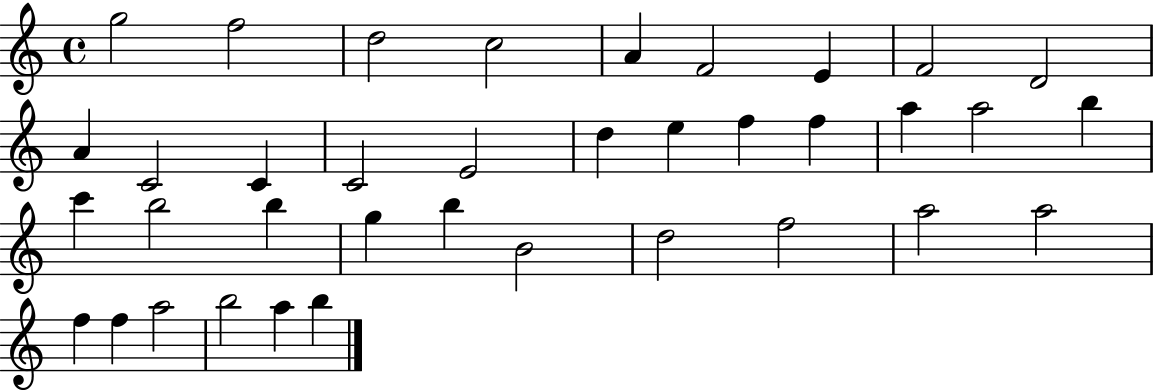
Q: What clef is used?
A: treble